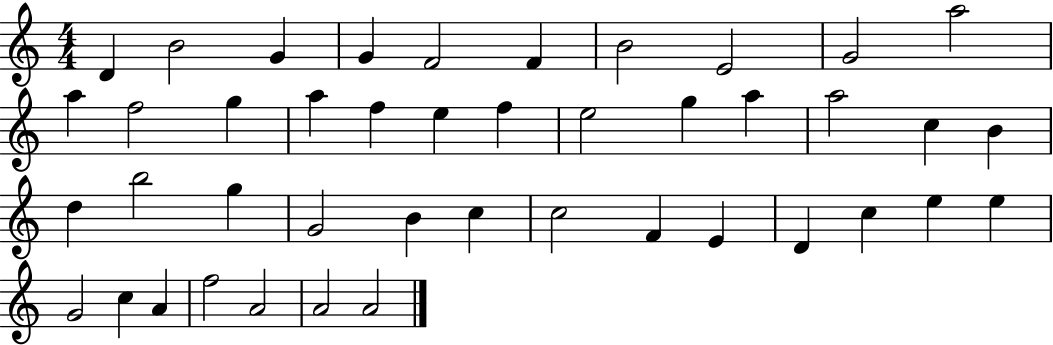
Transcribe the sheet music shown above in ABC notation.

X:1
T:
M:4/4
L:1/8
K:C
D2 B4 G2 | G2 F4 F2 | B4 E4 | G4 a4 |
a2 f4 g2 | a2 f2 e2 f2 | e4 g2 a2 | a4 c2 B2 |
d2 b4 g2 | G4 B2 c2 | c4 F2 E2 | D2 c2 e2 e2 |
G4 c2 A2 | f4 A4 | A4 A4 |]